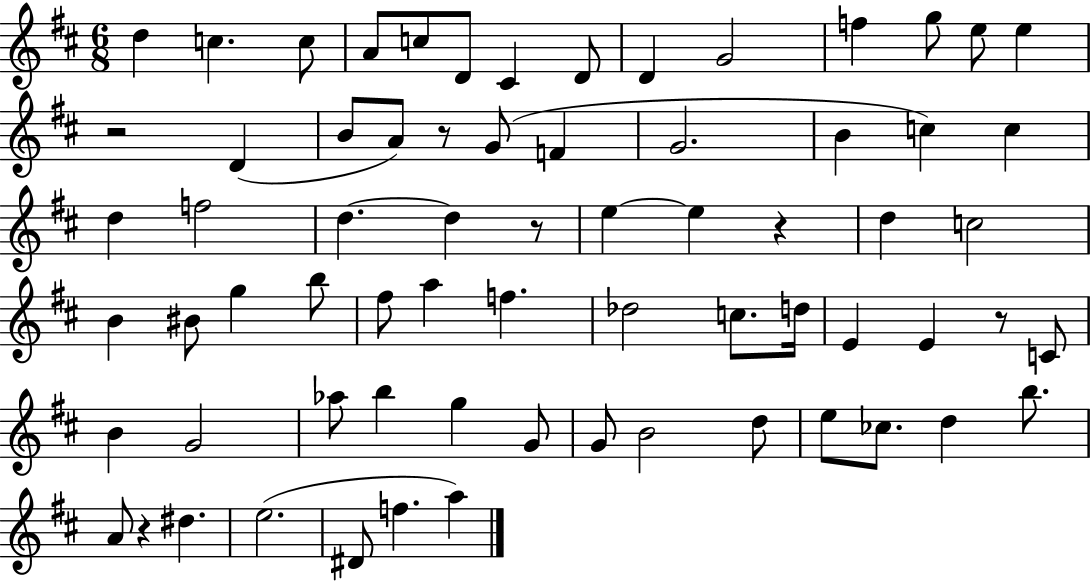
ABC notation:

X:1
T:
M:6/8
L:1/8
K:D
d2 =c3 =c | A =c D ^C2 D | D2 G4 | =f2 g e e2 |
z4 (D2 | B A) z (G =F2 | G6 | B2 =c2) =c2 |
d2 =f4 | d3- d2 z | e2- e2 z2 | d2 =c4 |
B2 ^B g2 =b | f a2 =f3 | _d4 =c3/2 =d/2 | E2 E2 z =C |
B2 G4 | _a b2 g2 G | G B4 d | e _c3/2 d2 b3/2 |
A z2 ^d3 | (e6 | ^D =f3 a2) |]